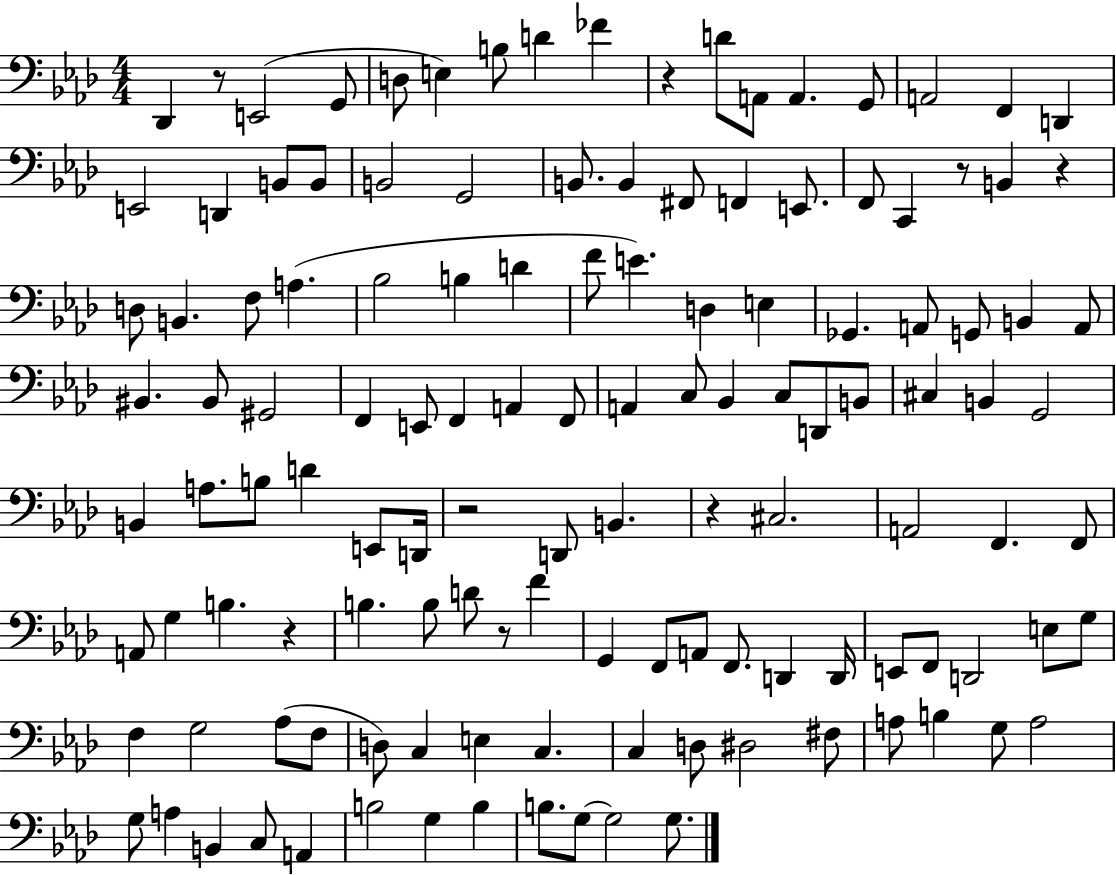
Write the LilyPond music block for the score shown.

{
  \clef bass
  \numericTimeSignature
  \time 4/4
  \key aes \major
  des,4 r8 e,2( g,8 | d8 e4) b8 d'4 fes'4 | r4 d'8 a,8 a,4. g,8 | a,2 f,4 d,4 | \break e,2 d,4 b,8 b,8 | b,2 g,2 | b,8. b,4 fis,8 f,4 e,8. | f,8 c,4 r8 b,4 r4 | \break d8 b,4. f8 a4.( | bes2 b4 d'4 | f'8 e'4.) d4 e4 | ges,4. a,8 g,8 b,4 a,8 | \break bis,4. bis,8 gis,2 | f,4 e,8 f,4 a,4 f,8 | a,4 c8 bes,4 c8 d,8 b,8 | cis4 b,4 g,2 | \break b,4 a8. b8 d'4 e,8 d,16 | r2 d,8 b,4. | r4 cis2. | a,2 f,4. f,8 | \break a,8 g4 b4. r4 | b4. b8 d'8 r8 f'4 | g,4 f,8 a,8 f,8. d,4 d,16 | e,8 f,8 d,2 e8 g8 | \break f4 g2 aes8( f8 | d8) c4 e4 c4. | c4 d8 dis2 fis8 | a8 b4 g8 a2 | \break g8 a4 b,4 c8 a,4 | b2 g4 b4 | b8. g8~ g2 g8. | \bar "|."
}